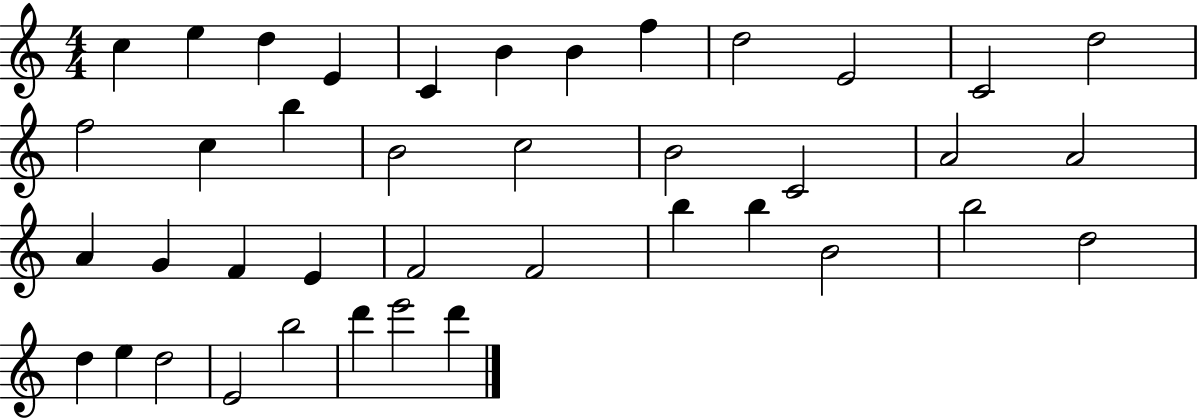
X:1
T:
M:4/4
L:1/8
K:C
c2 e2 d2 E2 | C2 B2 B2 f2 | d4 E4 | C4 d4 |
f4 c2 b2 | B4 c4 | B4 C4 | A4 A4 |
A2 G2 F2 E2 | F4 F4 | b2 b2 B4 | b4 d4 |
d2 e2 d4 | E4 b4 | d'2 e'4 d'2 |]